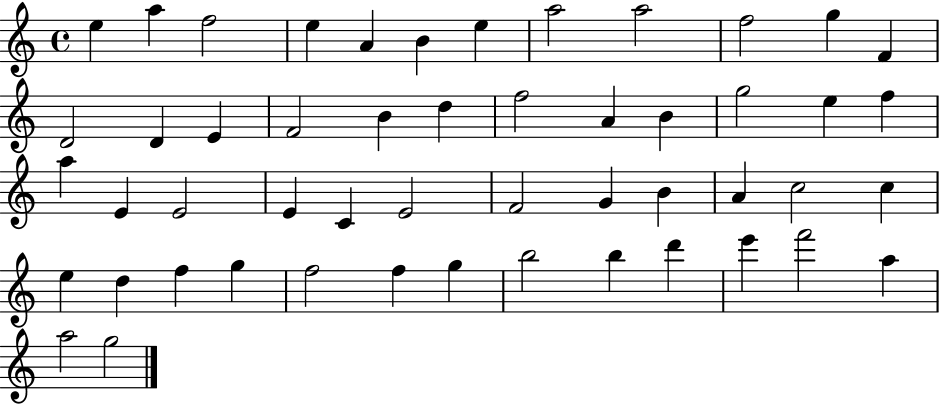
E5/q A5/q F5/h E5/q A4/q B4/q E5/q A5/h A5/h F5/h G5/q F4/q D4/h D4/q E4/q F4/h B4/q D5/q F5/h A4/q B4/q G5/h E5/q F5/q A5/q E4/q E4/h E4/q C4/q E4/h F4/h G4/q B4/q A4/q C5/h C5/q E5/q D5/q F5/q G5/q F5/h F5/q G5/q B5/h B5/q D6/q E6/q F6/h A5/q A5/h G5/h